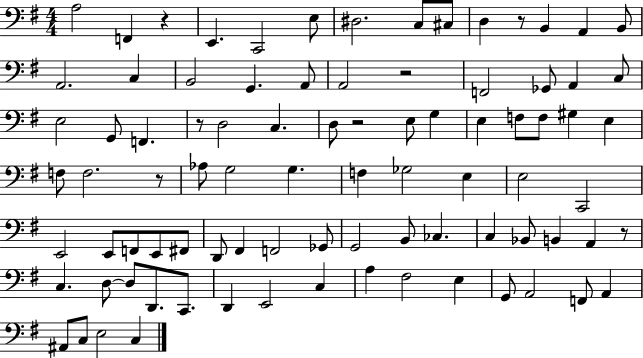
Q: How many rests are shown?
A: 7